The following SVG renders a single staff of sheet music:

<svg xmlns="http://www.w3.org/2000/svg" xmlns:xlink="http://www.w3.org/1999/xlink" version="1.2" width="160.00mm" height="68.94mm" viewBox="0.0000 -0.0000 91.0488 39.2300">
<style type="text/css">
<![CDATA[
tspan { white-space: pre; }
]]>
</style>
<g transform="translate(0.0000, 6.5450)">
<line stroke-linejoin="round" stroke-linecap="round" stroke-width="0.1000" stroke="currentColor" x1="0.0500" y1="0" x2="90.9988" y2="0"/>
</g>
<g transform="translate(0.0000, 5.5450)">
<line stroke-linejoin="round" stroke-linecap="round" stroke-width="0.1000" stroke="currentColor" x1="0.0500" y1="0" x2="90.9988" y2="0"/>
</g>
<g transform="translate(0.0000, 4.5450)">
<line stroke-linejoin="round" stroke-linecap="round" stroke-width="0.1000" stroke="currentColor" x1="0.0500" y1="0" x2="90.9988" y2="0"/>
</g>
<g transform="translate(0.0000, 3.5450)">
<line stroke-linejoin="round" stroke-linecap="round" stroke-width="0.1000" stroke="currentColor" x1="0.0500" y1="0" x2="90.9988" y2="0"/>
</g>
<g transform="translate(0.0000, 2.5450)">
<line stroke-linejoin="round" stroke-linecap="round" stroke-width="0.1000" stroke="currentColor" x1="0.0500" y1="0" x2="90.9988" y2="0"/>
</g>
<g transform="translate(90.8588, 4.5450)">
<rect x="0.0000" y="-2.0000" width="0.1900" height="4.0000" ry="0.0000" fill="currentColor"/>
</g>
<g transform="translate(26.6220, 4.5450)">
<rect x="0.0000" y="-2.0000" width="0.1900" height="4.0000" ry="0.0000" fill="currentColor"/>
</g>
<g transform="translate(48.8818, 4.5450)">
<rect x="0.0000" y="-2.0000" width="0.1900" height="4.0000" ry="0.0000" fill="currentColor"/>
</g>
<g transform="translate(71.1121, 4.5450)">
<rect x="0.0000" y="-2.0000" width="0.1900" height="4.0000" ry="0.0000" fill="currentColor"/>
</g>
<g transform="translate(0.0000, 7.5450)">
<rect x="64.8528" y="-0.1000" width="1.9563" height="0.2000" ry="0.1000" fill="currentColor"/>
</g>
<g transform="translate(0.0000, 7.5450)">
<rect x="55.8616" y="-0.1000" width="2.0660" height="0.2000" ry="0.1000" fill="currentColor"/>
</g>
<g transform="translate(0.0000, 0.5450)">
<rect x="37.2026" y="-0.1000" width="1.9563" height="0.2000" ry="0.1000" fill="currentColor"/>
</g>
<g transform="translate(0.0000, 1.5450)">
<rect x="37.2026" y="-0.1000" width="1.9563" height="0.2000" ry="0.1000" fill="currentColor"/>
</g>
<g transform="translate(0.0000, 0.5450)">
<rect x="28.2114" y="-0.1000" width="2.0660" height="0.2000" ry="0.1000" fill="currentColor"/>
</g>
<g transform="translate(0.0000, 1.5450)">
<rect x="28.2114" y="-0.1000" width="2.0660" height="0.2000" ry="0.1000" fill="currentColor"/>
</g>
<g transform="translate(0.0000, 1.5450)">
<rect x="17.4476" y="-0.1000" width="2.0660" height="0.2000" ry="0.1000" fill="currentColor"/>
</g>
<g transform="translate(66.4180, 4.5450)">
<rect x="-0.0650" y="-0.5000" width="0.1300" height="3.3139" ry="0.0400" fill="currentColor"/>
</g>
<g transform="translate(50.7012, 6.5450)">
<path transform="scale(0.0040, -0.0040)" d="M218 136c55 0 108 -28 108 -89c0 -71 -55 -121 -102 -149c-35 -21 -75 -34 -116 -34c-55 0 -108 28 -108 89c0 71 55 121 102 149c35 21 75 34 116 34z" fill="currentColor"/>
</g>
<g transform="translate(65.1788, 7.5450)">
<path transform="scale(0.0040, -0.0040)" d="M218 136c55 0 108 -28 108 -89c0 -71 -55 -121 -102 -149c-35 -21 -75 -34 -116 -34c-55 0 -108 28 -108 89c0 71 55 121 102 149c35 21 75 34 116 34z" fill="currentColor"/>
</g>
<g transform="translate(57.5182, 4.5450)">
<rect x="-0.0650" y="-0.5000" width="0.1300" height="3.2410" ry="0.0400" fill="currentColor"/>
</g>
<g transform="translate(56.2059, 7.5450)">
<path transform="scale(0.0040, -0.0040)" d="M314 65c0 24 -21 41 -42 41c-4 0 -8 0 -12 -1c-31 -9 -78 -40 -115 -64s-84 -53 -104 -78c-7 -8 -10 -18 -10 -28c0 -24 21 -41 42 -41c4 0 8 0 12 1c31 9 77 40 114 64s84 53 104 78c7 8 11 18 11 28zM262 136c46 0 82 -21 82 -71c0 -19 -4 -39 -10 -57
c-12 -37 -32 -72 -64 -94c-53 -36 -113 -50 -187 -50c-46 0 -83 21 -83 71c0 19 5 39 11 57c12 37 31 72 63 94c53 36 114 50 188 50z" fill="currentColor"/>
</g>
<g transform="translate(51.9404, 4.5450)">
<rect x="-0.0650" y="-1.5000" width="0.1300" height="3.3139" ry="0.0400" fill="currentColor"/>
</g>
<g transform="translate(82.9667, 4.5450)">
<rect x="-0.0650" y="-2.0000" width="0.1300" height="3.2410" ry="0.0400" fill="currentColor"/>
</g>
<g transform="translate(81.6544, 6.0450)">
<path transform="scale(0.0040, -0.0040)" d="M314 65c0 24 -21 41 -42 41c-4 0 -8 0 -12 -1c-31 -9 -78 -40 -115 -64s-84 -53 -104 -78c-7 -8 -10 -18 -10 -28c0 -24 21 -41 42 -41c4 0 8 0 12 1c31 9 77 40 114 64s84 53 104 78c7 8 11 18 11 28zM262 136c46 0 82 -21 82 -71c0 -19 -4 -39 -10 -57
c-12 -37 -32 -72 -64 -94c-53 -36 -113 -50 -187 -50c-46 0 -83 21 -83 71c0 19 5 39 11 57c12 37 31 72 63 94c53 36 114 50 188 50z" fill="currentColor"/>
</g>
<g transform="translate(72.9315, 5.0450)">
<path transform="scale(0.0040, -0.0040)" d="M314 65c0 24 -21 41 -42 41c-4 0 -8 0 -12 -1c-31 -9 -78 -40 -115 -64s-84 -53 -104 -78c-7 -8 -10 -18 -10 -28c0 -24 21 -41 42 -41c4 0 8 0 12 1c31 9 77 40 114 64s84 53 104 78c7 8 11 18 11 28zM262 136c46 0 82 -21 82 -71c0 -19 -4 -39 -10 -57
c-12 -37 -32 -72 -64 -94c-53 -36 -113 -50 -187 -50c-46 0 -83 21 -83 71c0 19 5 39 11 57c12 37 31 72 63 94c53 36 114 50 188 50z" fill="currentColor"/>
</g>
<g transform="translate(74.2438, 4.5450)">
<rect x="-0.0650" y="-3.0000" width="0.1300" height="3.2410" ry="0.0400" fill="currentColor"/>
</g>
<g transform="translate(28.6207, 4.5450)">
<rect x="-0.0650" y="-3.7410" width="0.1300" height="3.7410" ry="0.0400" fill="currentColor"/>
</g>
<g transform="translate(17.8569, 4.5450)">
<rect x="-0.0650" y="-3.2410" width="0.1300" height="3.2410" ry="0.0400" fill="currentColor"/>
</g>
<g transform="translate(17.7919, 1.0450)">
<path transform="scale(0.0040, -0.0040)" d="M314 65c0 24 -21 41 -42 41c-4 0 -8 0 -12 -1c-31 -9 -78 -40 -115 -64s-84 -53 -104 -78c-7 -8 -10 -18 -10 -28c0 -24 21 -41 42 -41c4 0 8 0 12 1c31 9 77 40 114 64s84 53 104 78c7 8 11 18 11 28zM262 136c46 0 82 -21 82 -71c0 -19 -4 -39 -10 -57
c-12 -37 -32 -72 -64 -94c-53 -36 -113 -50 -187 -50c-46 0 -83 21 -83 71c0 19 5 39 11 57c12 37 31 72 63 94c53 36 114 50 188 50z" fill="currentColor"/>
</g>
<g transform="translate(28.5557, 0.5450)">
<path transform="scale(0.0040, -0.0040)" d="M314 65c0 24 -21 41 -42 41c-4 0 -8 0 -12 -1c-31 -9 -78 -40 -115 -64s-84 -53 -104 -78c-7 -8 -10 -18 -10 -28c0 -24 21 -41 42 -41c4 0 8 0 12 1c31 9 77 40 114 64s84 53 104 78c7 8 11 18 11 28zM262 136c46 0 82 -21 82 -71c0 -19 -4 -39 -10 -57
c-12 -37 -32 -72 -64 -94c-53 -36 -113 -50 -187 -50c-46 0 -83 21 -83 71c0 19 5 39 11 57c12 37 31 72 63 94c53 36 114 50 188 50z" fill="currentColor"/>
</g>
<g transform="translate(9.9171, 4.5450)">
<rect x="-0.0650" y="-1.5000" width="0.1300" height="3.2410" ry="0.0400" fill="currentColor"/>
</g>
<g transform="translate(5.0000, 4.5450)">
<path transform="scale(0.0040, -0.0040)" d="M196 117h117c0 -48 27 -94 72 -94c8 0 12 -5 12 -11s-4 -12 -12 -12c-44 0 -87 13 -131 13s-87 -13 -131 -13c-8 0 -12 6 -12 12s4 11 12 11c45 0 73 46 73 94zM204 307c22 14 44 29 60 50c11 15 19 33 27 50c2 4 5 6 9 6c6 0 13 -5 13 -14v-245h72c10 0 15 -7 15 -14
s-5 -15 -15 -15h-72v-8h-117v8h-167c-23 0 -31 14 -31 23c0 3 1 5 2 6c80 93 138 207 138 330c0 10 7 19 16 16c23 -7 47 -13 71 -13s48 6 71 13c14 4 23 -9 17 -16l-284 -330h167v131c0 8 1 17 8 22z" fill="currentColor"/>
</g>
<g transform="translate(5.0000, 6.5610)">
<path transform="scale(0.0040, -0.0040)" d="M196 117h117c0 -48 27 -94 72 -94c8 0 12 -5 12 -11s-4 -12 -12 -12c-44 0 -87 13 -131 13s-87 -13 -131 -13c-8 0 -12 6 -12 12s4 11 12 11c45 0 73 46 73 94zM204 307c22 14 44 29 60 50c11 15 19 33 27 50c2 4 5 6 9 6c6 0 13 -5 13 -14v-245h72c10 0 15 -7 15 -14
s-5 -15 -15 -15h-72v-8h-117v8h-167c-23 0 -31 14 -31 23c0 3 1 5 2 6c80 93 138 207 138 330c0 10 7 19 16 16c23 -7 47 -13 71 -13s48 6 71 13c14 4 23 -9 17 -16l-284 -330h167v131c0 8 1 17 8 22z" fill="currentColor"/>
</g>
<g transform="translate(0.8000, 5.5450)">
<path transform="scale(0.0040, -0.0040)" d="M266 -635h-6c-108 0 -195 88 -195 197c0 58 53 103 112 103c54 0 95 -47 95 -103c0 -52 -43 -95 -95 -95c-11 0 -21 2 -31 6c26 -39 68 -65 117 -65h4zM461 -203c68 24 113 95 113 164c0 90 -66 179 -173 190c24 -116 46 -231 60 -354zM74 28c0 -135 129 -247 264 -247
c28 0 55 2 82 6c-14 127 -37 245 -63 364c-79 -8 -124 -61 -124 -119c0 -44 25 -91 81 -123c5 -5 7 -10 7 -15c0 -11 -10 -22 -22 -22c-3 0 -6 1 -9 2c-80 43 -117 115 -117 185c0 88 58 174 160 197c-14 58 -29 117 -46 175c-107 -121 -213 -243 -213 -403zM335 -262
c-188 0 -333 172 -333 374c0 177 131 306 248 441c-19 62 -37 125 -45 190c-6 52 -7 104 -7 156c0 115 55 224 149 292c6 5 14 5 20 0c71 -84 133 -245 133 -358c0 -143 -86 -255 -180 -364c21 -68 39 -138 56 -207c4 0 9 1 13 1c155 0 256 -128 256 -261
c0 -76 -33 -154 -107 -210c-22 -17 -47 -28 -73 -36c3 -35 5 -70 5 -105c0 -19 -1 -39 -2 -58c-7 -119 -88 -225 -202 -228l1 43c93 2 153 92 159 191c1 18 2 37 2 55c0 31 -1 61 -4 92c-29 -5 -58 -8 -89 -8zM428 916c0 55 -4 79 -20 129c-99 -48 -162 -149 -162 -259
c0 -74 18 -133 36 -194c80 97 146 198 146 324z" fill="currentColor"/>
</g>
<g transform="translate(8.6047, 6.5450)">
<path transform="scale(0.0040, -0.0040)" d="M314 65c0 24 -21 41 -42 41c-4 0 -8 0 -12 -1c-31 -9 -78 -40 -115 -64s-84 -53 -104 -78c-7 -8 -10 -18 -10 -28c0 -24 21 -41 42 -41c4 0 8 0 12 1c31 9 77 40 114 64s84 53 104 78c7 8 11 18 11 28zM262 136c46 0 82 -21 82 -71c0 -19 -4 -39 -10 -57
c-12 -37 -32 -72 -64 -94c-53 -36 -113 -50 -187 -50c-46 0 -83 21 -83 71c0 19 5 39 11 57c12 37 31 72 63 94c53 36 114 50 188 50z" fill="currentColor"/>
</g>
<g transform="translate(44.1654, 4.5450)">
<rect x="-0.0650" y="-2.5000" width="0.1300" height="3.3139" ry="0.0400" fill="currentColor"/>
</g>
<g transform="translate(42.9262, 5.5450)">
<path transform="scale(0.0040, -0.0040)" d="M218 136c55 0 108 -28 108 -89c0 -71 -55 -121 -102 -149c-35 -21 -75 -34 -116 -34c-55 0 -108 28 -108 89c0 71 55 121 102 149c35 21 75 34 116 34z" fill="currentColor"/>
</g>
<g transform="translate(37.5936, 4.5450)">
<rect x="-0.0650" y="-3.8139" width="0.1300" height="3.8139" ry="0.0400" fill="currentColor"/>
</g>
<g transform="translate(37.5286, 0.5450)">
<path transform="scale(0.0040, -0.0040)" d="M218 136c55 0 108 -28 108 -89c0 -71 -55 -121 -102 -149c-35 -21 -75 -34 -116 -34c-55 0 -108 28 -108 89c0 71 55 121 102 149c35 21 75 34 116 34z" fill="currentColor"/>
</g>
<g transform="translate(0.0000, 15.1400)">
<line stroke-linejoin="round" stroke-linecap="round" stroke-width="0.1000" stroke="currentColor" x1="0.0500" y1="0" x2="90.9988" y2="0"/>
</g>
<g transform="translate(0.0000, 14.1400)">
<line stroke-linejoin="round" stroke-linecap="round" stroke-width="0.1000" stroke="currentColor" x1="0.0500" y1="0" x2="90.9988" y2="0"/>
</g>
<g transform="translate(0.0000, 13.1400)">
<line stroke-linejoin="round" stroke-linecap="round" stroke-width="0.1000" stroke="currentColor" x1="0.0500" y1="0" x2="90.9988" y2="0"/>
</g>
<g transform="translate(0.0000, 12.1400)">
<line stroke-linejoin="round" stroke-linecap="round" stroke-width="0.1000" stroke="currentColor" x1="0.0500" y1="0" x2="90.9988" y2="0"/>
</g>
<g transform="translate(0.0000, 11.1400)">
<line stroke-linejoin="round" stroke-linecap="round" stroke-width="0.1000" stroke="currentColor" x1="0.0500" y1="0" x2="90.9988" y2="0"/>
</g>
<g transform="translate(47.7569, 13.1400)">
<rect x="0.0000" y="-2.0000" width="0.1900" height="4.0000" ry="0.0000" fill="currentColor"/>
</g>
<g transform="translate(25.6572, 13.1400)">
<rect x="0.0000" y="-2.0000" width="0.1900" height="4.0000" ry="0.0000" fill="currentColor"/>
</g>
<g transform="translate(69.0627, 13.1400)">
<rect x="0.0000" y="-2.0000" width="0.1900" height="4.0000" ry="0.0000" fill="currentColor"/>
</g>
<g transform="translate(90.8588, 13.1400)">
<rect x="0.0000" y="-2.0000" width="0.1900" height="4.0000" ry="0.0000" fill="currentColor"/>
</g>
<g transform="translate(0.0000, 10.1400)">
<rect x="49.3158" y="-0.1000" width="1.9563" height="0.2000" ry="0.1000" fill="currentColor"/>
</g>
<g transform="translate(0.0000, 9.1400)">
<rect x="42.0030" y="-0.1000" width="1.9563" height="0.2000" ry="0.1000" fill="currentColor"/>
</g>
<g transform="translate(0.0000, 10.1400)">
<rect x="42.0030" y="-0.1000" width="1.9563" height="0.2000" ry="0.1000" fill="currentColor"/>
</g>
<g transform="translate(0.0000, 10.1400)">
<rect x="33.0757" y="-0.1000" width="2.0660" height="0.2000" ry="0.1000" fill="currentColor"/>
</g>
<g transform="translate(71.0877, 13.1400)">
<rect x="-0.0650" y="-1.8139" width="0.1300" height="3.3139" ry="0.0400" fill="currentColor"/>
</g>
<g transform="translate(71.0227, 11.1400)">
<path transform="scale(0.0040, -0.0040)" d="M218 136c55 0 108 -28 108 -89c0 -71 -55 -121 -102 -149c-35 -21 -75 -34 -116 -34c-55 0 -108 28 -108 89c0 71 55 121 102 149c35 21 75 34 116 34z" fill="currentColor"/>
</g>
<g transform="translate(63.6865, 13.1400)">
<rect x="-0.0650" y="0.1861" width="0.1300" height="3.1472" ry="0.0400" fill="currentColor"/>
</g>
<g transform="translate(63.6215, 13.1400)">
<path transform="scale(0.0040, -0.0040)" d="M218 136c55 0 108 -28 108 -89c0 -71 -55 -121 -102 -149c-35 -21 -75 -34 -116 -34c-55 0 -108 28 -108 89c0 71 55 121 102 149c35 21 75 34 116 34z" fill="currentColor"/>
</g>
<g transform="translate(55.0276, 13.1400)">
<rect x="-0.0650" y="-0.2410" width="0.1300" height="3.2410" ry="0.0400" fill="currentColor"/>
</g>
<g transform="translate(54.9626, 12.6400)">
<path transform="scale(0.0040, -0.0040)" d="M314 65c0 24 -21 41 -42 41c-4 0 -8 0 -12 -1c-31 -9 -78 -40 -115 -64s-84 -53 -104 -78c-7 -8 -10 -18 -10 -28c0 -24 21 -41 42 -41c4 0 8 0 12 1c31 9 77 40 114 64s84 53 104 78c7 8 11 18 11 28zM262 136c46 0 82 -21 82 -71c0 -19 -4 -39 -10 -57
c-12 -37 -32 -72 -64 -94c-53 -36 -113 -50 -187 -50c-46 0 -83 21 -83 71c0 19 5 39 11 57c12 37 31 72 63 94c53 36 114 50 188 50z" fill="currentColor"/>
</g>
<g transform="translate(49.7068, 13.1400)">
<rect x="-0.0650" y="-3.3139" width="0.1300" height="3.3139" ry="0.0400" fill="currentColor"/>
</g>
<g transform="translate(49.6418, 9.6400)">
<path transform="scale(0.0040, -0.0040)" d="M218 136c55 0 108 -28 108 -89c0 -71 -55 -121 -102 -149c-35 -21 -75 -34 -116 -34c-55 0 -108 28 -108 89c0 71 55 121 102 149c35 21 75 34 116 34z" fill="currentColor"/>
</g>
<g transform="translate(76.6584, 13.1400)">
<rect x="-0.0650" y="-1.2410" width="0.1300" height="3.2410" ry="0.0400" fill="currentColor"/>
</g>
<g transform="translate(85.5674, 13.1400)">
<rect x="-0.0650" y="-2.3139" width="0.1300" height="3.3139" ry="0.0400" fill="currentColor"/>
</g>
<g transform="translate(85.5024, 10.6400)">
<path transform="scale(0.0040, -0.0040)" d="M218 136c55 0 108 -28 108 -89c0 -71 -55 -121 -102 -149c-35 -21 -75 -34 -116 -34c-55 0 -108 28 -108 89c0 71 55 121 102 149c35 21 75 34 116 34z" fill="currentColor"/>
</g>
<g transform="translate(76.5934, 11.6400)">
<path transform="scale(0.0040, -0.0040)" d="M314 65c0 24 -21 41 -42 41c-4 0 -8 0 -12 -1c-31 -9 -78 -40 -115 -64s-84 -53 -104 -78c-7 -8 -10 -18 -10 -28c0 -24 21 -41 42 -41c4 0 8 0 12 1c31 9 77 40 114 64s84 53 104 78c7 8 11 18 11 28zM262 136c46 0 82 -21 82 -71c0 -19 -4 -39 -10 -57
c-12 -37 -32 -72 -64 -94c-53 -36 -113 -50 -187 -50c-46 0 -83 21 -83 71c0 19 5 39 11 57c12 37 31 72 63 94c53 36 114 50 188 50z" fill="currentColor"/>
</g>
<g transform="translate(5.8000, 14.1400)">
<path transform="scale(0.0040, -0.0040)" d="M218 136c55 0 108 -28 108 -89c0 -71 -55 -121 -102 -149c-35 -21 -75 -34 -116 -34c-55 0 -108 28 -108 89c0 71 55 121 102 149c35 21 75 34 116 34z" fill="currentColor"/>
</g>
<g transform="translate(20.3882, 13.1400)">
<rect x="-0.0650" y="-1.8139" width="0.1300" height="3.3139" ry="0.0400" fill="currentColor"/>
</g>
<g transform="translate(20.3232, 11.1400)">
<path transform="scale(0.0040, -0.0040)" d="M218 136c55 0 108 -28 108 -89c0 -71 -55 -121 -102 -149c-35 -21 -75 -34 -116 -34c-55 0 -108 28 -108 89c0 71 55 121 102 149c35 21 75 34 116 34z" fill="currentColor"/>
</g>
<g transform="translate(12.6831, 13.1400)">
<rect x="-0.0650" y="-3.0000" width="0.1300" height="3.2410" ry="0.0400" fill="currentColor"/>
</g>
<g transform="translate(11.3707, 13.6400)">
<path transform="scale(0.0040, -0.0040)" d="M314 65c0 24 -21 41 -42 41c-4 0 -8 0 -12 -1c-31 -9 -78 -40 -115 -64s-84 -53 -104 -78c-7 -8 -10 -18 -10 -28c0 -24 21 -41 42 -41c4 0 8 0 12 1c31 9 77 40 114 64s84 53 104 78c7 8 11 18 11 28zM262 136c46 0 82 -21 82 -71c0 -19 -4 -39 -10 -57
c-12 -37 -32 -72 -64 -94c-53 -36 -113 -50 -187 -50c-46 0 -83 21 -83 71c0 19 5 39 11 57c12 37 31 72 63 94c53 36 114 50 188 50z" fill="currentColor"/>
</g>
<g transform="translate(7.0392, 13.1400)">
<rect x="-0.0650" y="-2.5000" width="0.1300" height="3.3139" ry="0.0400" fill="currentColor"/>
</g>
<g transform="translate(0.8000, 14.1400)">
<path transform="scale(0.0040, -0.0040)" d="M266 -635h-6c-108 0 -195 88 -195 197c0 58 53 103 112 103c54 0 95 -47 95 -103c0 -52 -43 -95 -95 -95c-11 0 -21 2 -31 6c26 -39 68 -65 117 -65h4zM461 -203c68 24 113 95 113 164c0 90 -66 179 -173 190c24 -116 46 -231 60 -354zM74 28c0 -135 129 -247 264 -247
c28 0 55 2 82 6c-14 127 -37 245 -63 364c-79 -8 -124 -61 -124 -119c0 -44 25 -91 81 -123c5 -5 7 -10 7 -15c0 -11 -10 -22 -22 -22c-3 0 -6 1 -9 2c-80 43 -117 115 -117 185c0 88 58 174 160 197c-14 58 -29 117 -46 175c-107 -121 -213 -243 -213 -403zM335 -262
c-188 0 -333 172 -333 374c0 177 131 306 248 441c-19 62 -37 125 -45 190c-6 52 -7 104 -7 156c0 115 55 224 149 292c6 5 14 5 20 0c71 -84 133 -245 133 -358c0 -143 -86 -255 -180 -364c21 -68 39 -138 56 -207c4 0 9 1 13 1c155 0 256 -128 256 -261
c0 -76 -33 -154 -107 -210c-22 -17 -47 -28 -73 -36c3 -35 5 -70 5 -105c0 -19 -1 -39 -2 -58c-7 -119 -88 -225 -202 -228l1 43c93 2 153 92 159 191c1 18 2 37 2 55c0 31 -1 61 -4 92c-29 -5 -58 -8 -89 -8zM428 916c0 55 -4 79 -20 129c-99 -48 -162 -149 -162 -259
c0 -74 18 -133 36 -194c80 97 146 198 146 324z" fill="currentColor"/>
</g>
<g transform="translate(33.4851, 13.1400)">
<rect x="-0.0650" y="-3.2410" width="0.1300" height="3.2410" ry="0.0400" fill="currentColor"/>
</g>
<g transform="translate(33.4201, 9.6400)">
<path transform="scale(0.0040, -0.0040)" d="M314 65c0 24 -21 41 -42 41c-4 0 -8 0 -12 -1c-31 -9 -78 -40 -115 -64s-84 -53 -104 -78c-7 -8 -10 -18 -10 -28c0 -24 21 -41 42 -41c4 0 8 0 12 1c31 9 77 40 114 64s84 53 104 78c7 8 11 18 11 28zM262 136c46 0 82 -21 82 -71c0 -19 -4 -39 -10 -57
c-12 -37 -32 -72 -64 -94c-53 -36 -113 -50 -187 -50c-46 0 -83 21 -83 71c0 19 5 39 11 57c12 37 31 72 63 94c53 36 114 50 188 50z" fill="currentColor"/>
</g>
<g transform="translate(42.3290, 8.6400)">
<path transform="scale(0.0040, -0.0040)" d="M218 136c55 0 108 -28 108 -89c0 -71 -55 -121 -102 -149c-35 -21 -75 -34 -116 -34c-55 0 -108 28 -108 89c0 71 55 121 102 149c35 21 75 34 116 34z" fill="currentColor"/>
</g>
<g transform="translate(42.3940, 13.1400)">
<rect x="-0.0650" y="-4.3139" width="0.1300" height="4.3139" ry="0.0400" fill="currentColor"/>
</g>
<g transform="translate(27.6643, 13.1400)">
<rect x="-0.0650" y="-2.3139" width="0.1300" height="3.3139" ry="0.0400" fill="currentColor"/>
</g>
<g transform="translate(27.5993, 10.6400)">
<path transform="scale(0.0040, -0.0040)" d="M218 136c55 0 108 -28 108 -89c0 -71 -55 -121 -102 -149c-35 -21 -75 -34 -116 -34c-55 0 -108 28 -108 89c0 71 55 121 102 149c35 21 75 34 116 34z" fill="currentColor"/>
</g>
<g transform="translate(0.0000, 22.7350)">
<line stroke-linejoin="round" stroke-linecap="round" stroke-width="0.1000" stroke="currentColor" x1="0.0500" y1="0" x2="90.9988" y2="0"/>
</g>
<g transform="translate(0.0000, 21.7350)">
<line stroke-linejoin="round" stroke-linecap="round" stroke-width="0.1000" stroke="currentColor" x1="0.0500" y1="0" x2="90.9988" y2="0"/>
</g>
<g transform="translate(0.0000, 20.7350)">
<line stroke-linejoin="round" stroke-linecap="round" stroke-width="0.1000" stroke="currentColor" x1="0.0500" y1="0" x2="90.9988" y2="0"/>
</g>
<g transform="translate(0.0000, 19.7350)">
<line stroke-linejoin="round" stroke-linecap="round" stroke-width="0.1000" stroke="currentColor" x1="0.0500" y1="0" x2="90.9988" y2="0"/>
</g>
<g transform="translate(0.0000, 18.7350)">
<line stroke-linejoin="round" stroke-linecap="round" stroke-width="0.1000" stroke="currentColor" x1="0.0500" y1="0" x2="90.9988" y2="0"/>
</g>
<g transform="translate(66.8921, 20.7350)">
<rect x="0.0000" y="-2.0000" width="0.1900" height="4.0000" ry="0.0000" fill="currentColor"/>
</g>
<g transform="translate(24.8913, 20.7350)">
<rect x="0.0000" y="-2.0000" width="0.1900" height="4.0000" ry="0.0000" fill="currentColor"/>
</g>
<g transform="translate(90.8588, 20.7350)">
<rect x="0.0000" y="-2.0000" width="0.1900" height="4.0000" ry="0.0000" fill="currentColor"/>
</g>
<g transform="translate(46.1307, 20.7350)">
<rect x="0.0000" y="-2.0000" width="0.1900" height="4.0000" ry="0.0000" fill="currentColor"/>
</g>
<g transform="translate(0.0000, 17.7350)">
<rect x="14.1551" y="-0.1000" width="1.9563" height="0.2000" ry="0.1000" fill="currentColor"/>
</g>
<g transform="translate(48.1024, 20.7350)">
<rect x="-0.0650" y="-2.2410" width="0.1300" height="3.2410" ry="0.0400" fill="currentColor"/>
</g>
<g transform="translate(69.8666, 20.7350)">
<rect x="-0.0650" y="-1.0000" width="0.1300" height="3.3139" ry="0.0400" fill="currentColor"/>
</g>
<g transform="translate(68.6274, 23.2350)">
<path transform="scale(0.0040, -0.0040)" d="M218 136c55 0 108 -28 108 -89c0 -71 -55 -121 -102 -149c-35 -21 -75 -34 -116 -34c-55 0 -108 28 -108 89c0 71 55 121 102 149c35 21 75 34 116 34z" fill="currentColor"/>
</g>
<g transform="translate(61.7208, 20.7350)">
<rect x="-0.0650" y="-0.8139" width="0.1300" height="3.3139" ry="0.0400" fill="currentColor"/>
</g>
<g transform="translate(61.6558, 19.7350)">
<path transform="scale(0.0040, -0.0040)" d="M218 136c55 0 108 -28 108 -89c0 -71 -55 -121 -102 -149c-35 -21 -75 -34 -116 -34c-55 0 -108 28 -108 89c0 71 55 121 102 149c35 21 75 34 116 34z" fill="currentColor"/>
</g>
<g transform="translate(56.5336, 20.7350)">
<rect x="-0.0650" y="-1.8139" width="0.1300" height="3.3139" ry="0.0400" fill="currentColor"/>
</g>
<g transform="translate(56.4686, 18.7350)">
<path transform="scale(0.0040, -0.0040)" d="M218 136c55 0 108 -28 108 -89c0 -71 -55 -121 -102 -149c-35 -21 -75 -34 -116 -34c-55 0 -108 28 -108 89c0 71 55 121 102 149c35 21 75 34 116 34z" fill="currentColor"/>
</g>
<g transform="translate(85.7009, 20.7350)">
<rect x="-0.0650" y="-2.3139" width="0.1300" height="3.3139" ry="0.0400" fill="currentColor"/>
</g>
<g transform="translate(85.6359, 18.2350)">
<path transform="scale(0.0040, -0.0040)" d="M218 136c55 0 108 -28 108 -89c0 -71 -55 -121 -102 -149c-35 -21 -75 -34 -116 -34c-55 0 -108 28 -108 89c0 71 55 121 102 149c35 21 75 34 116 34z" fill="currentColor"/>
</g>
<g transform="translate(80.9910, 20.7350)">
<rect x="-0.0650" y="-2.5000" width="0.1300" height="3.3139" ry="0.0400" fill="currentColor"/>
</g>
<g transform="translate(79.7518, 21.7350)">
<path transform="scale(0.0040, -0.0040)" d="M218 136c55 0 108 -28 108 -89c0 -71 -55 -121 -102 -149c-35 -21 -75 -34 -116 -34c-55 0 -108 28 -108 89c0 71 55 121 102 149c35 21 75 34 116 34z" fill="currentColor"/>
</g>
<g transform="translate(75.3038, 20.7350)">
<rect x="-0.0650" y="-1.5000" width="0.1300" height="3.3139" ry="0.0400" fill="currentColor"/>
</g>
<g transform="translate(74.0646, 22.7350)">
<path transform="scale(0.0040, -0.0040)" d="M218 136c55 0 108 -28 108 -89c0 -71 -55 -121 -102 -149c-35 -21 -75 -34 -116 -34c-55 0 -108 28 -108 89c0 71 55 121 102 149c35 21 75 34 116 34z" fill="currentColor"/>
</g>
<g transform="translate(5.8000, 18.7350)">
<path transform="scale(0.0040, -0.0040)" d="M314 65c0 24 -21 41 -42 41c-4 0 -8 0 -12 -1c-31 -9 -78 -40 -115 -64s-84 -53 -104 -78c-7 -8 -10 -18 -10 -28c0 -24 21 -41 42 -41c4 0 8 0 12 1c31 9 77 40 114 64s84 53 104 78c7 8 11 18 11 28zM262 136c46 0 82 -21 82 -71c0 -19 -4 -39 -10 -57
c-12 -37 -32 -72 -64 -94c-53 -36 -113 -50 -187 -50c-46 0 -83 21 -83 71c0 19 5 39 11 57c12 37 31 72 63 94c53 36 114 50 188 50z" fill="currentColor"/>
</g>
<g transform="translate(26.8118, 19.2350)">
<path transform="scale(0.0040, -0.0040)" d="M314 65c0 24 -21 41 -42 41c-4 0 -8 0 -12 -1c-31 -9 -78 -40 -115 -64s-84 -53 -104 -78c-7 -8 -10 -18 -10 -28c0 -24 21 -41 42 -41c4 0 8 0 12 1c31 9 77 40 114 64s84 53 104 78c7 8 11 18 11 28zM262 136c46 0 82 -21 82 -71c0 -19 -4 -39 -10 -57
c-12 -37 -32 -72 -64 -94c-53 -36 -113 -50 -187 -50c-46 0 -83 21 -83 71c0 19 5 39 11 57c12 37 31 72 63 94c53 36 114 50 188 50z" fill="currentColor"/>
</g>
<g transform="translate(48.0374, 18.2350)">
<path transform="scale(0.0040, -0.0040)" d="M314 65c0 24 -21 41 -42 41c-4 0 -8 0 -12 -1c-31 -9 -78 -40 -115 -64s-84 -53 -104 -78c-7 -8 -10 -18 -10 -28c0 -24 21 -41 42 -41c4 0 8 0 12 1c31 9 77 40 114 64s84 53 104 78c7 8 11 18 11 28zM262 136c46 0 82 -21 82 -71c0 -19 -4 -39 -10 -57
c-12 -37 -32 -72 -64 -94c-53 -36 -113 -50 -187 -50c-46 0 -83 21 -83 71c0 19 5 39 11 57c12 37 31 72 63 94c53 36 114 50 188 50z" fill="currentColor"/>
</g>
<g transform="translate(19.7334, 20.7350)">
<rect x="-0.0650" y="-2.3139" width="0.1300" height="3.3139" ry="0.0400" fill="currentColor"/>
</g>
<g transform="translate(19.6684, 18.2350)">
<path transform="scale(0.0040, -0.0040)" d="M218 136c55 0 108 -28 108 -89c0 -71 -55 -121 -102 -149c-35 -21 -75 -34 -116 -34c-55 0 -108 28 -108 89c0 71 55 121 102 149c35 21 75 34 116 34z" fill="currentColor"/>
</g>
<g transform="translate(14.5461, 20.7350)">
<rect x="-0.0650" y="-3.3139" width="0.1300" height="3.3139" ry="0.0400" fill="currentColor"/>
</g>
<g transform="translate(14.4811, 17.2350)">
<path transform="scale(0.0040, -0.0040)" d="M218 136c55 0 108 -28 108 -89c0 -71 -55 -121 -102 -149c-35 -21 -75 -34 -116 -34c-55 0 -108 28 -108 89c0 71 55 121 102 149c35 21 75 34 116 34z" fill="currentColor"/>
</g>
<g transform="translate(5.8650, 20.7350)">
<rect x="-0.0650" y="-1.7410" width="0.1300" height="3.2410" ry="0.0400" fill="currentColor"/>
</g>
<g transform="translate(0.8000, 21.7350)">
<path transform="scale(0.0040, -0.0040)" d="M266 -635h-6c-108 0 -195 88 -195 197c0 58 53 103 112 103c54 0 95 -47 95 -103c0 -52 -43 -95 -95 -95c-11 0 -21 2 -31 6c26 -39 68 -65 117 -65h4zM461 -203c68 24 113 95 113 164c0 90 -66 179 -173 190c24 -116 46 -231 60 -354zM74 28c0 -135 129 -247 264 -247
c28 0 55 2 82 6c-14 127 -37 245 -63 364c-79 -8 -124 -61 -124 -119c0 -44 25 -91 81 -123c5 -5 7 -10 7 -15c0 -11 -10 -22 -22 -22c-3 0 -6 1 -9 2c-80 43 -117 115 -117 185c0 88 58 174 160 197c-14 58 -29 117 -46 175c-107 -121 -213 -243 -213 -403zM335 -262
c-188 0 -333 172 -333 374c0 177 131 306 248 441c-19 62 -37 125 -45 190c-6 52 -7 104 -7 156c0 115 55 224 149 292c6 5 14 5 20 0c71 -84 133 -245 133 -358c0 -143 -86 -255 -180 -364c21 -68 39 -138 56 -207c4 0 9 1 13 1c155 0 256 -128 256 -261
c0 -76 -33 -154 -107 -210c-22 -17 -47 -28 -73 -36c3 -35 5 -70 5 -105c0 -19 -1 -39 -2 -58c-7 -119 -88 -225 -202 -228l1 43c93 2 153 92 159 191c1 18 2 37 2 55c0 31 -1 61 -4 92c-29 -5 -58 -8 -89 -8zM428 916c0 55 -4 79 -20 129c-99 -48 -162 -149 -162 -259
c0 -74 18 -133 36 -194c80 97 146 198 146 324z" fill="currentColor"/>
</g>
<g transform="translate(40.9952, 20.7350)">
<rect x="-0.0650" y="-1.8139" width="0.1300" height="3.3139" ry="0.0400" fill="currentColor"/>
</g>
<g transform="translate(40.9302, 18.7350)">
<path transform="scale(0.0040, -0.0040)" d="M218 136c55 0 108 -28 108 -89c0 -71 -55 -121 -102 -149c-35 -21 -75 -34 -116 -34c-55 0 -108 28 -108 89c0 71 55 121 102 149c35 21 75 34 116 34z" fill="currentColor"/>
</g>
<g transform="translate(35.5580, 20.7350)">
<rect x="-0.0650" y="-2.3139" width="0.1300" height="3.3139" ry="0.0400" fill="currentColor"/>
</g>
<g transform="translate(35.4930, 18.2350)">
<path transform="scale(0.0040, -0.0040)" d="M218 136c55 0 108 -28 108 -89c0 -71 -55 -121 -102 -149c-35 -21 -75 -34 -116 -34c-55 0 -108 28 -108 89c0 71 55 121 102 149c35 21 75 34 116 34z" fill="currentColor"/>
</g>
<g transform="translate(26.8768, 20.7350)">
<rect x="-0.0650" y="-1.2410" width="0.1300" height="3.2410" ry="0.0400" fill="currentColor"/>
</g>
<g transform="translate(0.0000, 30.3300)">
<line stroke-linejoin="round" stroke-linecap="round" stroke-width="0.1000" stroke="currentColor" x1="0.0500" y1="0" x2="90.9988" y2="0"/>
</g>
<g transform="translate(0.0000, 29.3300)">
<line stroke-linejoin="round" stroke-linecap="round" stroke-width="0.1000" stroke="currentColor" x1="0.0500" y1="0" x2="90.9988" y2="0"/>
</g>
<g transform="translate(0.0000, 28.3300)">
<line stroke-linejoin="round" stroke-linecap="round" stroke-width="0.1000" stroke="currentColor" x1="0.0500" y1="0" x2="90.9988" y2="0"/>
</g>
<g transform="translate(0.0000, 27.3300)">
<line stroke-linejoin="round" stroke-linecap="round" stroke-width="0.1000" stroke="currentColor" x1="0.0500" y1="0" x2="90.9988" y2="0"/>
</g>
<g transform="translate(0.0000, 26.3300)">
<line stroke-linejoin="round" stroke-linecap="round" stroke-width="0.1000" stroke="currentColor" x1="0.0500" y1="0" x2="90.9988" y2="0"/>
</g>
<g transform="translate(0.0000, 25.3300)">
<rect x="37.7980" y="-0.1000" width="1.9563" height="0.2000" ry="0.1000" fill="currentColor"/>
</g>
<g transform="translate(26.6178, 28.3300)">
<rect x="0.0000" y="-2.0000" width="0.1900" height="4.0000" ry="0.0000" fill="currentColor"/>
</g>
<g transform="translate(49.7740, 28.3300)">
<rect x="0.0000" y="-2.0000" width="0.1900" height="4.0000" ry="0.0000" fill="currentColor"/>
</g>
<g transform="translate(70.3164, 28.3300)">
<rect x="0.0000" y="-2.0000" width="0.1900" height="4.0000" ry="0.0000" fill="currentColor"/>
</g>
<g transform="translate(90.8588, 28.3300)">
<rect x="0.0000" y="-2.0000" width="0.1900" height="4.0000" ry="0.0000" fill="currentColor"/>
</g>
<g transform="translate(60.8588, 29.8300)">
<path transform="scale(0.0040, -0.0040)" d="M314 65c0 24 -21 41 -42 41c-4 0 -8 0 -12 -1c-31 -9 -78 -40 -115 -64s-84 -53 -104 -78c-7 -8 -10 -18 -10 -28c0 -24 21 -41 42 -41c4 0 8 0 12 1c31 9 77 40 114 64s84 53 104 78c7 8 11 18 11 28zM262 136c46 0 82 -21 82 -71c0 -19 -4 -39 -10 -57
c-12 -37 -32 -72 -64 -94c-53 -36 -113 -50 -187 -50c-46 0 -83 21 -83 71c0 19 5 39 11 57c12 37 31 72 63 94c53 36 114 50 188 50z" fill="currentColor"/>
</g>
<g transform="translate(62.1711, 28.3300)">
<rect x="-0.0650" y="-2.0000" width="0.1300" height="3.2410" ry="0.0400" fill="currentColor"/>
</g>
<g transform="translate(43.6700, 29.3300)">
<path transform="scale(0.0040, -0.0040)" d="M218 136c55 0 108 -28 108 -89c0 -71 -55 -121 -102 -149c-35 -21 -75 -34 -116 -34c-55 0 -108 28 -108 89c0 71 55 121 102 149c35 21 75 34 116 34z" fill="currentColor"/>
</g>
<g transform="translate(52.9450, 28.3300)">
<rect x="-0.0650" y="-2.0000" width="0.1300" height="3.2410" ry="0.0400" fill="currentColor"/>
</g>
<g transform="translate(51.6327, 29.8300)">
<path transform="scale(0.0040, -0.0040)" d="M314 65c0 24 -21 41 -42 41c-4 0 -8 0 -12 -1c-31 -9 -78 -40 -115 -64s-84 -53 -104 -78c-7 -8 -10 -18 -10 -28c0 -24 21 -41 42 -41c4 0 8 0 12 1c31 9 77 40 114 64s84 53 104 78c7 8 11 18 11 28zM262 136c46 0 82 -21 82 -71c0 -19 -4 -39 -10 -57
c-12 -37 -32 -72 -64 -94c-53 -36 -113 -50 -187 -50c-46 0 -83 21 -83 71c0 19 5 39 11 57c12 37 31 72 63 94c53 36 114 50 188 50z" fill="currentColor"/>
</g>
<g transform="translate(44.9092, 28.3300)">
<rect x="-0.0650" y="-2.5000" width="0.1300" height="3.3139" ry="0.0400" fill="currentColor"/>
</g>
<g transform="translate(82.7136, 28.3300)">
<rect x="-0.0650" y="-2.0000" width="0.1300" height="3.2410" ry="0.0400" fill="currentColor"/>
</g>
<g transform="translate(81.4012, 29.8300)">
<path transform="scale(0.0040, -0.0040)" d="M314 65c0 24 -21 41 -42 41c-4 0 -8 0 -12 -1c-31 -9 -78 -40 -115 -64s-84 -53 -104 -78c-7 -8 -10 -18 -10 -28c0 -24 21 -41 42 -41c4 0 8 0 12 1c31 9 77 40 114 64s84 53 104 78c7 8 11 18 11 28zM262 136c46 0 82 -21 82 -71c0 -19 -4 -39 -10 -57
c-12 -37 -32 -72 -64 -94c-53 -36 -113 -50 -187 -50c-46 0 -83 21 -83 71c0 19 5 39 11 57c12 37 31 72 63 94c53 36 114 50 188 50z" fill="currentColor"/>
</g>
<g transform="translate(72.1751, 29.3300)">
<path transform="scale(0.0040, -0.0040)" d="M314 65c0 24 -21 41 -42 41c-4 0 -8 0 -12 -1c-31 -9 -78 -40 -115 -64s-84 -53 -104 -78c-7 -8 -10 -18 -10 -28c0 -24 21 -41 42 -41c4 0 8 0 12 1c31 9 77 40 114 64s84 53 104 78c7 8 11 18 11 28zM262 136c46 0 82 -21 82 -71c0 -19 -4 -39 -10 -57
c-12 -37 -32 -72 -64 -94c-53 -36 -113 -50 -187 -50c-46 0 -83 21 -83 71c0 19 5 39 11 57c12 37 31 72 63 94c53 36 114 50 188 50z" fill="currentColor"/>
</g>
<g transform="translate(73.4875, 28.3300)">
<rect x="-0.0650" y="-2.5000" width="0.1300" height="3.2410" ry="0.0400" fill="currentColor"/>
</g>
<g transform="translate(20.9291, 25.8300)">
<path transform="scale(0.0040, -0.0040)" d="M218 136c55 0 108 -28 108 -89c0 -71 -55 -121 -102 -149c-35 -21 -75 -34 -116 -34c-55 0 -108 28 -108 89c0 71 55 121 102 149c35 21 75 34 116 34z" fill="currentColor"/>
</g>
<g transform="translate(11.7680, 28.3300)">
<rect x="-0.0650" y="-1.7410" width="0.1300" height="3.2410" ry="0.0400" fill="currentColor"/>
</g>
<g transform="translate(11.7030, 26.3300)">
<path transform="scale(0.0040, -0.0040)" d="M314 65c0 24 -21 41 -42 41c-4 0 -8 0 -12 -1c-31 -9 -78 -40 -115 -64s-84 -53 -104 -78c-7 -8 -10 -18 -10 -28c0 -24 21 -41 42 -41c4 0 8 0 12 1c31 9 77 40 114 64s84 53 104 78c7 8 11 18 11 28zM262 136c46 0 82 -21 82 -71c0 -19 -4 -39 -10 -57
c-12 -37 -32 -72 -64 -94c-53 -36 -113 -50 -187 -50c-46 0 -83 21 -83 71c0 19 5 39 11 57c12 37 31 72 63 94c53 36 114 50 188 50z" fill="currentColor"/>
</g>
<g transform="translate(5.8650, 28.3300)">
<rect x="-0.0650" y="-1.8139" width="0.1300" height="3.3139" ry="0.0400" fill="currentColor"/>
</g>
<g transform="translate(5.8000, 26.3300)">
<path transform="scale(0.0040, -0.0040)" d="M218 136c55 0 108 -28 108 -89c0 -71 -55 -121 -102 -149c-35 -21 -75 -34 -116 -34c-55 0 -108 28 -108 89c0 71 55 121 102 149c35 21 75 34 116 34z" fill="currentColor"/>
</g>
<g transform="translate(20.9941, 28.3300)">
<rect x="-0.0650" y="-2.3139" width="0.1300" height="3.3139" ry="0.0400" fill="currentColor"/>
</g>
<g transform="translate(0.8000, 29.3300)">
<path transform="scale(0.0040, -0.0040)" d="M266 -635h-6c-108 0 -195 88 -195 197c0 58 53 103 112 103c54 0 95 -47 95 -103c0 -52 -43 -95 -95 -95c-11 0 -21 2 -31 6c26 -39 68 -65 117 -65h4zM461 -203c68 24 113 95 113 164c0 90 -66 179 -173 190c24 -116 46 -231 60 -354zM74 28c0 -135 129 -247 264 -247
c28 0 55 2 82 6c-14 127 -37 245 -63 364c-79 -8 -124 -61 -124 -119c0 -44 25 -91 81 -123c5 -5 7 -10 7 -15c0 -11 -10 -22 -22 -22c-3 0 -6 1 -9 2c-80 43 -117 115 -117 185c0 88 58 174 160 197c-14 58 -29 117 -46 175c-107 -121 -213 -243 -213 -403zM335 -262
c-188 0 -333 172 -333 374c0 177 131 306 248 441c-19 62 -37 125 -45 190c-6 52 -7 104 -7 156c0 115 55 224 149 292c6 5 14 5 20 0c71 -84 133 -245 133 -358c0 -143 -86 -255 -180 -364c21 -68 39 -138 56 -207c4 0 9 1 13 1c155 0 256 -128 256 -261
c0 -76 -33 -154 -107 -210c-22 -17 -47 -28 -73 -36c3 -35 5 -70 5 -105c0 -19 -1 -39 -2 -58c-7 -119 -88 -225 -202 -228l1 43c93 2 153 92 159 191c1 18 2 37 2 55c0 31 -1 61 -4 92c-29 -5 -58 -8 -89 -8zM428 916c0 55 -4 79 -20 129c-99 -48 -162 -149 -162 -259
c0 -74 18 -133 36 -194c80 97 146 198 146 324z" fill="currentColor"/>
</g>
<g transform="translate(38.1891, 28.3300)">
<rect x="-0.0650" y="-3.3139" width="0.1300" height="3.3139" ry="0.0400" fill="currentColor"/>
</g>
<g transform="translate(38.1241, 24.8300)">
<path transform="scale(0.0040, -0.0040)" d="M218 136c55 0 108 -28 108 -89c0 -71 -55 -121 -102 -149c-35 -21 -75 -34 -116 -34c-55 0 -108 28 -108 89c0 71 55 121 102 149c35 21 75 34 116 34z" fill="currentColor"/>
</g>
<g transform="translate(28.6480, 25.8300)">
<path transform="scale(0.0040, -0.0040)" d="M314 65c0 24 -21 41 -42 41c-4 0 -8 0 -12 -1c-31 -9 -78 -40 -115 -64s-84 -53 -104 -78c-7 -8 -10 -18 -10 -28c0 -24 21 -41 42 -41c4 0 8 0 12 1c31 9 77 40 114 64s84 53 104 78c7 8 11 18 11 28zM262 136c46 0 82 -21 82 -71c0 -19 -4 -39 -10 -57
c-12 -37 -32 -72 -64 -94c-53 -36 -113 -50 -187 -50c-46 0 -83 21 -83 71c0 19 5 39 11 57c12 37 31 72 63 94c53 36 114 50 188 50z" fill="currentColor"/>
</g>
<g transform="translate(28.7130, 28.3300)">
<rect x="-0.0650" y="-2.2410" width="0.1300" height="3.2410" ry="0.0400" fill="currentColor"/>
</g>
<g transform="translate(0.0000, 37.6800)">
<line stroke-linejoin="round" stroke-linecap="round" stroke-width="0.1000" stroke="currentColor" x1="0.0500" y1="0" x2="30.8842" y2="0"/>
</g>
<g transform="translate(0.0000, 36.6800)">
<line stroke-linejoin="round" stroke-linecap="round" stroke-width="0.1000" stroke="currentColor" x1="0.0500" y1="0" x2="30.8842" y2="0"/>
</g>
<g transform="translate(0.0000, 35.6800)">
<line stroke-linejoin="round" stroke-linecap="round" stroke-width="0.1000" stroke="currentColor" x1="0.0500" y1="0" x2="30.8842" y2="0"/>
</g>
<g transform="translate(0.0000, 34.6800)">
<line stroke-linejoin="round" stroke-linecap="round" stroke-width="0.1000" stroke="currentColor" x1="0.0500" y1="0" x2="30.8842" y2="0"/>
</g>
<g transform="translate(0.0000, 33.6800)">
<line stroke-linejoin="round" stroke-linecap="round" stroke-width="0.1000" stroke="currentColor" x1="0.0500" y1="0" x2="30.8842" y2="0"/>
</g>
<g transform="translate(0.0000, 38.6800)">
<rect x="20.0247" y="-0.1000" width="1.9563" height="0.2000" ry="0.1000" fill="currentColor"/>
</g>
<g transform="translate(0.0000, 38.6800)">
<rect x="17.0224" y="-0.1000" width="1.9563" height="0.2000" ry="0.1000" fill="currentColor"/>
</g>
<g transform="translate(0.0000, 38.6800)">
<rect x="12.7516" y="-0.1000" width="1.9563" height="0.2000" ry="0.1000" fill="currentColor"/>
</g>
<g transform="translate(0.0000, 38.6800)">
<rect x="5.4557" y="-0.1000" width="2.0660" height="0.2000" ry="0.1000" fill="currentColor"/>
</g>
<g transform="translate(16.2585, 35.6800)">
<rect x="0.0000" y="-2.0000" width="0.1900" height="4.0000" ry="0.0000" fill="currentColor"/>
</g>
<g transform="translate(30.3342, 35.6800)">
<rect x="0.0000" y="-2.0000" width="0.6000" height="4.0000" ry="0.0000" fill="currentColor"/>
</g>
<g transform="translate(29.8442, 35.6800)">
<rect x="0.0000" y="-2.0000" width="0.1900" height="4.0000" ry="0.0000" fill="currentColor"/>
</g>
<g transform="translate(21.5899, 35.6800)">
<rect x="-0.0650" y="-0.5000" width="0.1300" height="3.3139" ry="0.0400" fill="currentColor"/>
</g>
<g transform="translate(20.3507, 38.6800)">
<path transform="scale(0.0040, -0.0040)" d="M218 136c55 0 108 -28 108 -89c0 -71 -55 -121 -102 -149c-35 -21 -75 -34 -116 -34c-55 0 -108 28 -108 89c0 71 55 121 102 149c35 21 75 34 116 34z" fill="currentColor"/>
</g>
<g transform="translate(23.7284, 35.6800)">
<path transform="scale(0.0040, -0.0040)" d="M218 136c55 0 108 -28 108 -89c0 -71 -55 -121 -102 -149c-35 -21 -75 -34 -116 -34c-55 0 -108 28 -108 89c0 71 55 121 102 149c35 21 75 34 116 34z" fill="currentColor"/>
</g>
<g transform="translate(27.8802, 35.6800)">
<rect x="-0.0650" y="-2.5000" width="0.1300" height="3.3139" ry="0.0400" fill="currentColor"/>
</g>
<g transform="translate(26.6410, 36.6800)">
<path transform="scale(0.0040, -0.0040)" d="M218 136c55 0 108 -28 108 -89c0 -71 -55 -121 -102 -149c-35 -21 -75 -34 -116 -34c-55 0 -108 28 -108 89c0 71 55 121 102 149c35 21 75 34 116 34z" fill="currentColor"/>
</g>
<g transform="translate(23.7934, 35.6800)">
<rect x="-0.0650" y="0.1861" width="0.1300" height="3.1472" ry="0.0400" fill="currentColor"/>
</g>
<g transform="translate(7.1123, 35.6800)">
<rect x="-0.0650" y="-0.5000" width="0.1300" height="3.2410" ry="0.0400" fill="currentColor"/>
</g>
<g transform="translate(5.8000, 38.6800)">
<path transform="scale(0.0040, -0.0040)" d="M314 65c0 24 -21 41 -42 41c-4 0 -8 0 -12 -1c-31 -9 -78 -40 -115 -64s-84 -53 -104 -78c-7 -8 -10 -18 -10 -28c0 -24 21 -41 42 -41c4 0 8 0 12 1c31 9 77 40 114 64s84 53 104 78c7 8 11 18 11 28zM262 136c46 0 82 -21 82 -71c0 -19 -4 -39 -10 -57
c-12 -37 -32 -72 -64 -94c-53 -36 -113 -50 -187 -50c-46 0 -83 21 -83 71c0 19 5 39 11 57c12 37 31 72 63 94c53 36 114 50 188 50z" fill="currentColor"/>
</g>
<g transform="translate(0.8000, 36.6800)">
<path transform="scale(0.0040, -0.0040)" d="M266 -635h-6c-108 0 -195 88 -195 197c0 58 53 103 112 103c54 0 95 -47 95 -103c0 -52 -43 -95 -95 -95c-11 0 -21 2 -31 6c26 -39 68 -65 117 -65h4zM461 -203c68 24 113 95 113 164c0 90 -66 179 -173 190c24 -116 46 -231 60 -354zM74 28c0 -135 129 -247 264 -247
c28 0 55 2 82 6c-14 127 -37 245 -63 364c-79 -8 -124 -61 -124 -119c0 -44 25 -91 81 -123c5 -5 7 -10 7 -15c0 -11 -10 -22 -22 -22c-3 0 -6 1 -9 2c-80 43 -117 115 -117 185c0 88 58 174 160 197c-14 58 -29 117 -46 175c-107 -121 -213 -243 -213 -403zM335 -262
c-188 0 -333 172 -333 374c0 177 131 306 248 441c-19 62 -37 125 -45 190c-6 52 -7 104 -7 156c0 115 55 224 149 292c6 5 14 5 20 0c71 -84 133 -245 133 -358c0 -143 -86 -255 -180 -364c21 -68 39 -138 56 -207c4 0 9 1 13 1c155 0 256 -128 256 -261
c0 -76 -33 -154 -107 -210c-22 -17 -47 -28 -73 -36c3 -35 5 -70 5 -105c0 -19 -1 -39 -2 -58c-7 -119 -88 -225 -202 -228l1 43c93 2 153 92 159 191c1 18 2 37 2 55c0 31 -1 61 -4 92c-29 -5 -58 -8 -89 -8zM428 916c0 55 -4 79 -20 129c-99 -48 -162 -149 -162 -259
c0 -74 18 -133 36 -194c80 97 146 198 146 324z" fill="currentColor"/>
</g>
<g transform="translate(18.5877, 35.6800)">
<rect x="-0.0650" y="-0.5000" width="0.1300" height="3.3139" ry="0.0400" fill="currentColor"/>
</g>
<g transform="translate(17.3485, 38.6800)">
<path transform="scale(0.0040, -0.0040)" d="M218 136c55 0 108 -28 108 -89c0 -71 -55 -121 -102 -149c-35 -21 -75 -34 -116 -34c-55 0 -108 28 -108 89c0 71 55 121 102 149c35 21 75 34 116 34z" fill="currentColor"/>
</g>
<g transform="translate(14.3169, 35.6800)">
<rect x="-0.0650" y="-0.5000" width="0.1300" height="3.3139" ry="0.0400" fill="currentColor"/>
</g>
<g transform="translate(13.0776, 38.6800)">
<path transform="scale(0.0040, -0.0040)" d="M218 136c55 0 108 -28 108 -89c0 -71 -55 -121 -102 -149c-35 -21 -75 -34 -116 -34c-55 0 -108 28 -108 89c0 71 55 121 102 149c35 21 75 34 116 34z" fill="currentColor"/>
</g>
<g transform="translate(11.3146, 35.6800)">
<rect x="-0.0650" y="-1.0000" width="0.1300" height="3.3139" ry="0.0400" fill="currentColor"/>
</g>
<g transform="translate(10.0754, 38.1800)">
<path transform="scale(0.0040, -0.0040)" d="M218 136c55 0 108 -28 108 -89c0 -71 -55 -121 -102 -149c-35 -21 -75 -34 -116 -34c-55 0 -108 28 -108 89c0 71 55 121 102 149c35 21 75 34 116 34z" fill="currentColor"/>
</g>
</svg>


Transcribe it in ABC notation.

X:1
T:
M:4/4
L:1/8
K:C
E4 b4 | c'4 c'2 G2 | E2 C4 C2 | A4 F4 |
G2 A4 f2 | g2 b4 d'2 | b2 c4 B2 | f2 e4 g2 |
f4 b2 g2 | e4 g2 f2 | g4 f2 d2 | D2 E2 G2 g2 |
f2 f4 g2 | g4 b2 G2 | F4 F4 | G4 F4 |
C4 D2 C2 | C2 C2 B2 G2 |]